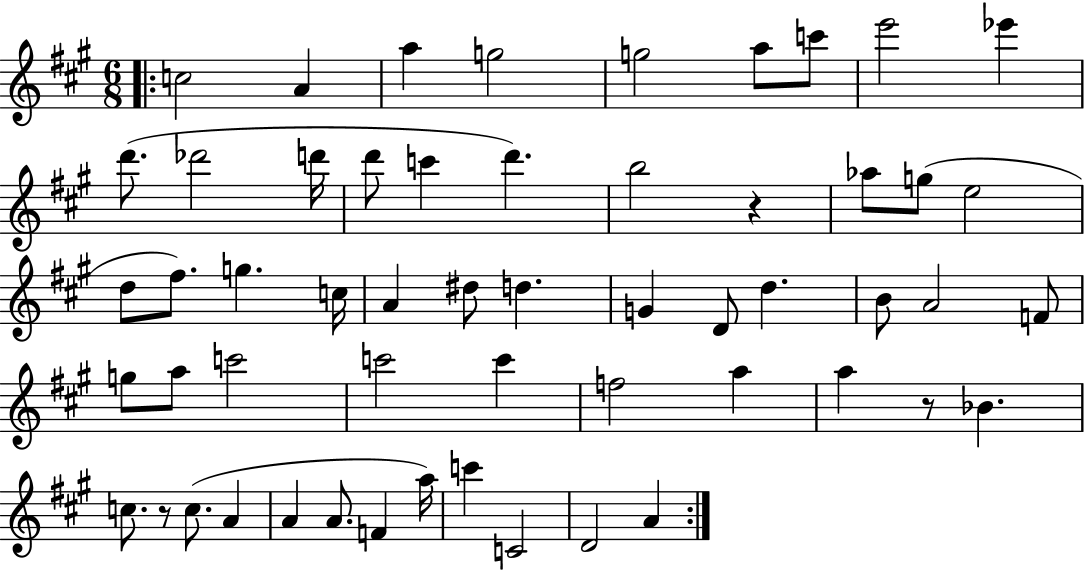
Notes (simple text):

C5/h A4/q A5/q G5/h G5/h A5/e C6/e E6/h Eb6/q D6/e. Db6/h D6/s D6/e C6/q D6/q. B5/h R/q Ab5/e G5/e E5/h D5/e F#5/e. G5/q. C5/s A4/q D#5/e D5/q. G4/q D4/e D5/q. B4/e A4/h F4/e G5/e A5/e C6/h C6/h C6/q F5/h A5/q A5/q R/e Bb4/q. C5/e. R/e C5/e. A4/q A4/q A4/e. F4/q A5/s C6/q C4/h D4/h A4/q